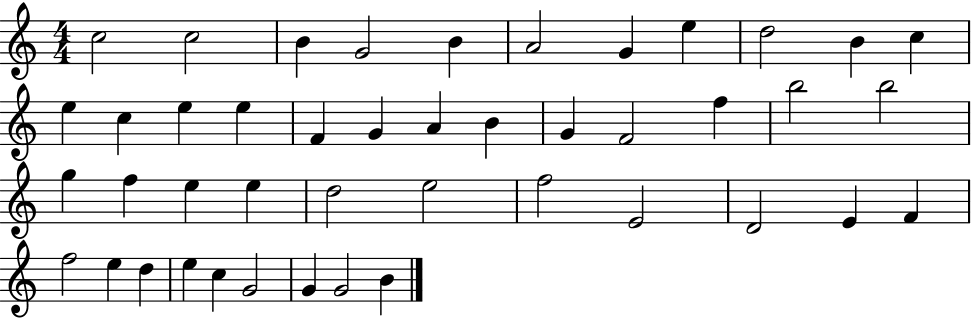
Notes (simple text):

C5/h C5/h B4/q G4/h B4/q A4/h G4/q E5/q D5/h B4/q C5/q E5/q C5/q E5/q E5/q F4/q G4/q A4/q B4/q G4/q F4/h F5/q B5/h B5/h G5/q F5/q E5/q E5/q D5/h E5/h F5/h E4/h D4/h E4/q F4/q F5/h E5/q D5/q E5/q C5/q G4/h G4/q G4/h B4/q